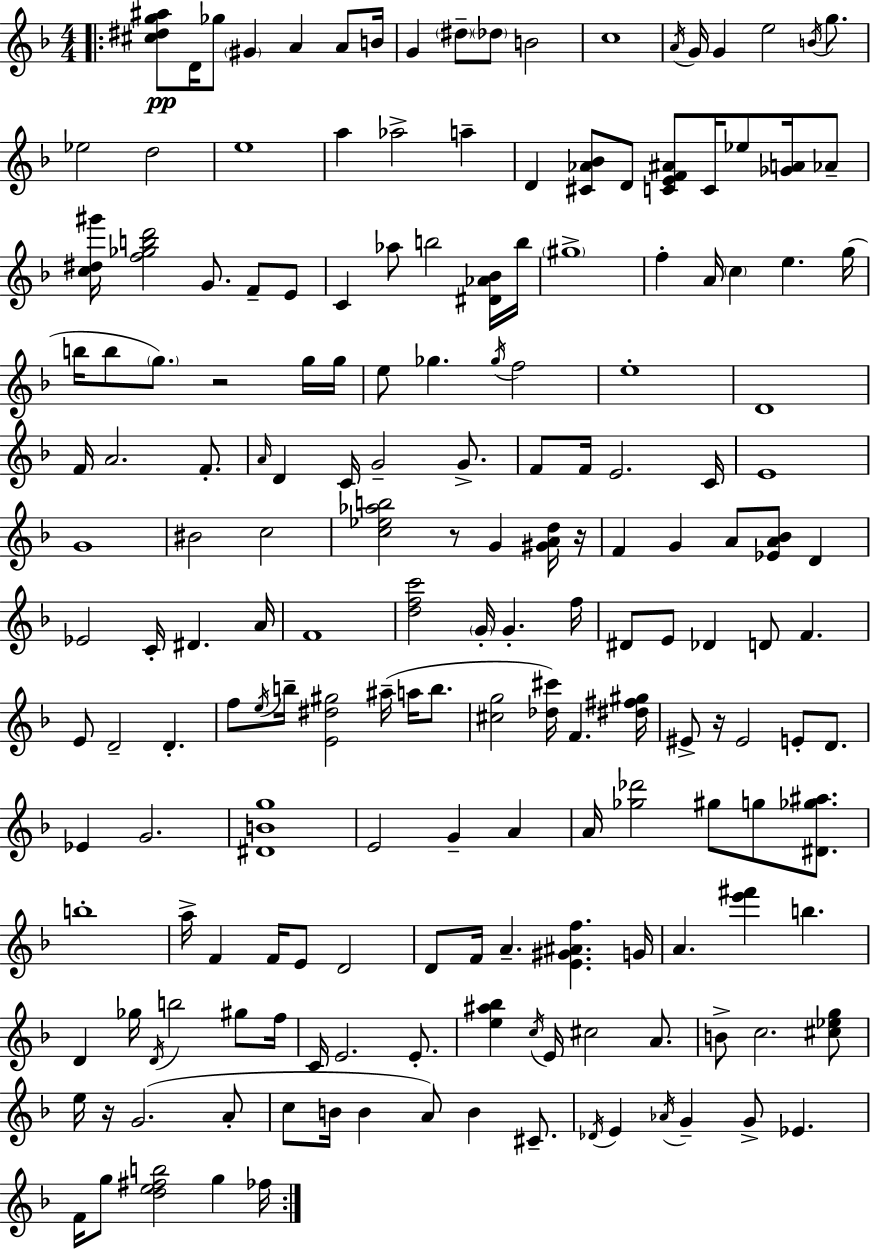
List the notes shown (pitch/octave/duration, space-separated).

[C#5,D#5,G5,A#5]/e D4/s Gb5/e G#4/q A4/q A4/e B4/s G4/q D#5/e Db5/e B4/h C5/w {A4/s} G4/s G4/q E5/h {B4/s} G5/e. Eb5/h D5/h E5/w A5/q Ab5/h A5/q D4/q [C#4,Ab4,Bb4]/e D4/e [C4,E4,F4,A#4]/e C4/s Eb5/e [Gb4,A4]/s Ab4/e [C5,D#5,G#6]/s [F5,Gb5,B5,D6]/h G4/e. F4/e E4/e C4/q Ab5/e B5/h [D#4,Ab4,Bb4]/s B5/s G#5/w F5/q A4/s C5/q E5/q. G5/s B5/s B5/e G5/e. R/h G5/s G5/s E5/e Gb5/q. {Gb5/s} F5/h E5/w D4/w F4/s A4/h. F4/e. {A4/s} D4/q C4/s G4/h G4/e. F4/e F4/s E4/h. C4/s E4/w G4/w B#4/h C5/h [C5,Eb5,Ab5,B5]/h R/e G4/q [G#4,A4,D5]/s R/s F4/q G4/q A4/e [Eb4,A4,Bb4]/e D4/q Eb4/h C4/s D#4/q. A4/s F4/w [D5,F5,C6]/h G4/s G4/q. F5/s D#4/e E4/e Db4/q D4/e F4/q. E4/e D4/h D4/q. F5/e {E5/s} B5/s [E4,D#5,G#5]/h A#5/s A5/s B5/e. [C#5,G5]/h [Db5,C#6]/s F4/q. [D#5,F#5,G#5]/s E#4/e R/s E#4/h E4/e D4/e. Eb4/q G4/h. [D#4,B4,G5]/w E4/h G4/q A4/q A4/s [Gb5,Db6]/h G#5/e G5/e [D#4,Gb5,A#5]/e. B5/w A5/s F4/q F4/s E4/e D4/h D4/e F4/s A4/q. [E4,G#4,A#4,F5]/q. G4/s A4/q. [E6,F#6]/q B5/q. D4/q Gb5/s {D4/s} B5/h G#5/e F5/s C4/s E4/h. E4/e. [E5,A#5,Bb5]/q {C5/s} E4/s C#5/h A4/e. B4/e C5/h. [C#5,Eb5,G5]/e E5/s R/s G4/h. A4/e C5/e B4/s B4/q A4/e B4/q C#4/e. {Db4/s} E4/q {Ab4/s} G4/q G4/e Eb4/q. F4/s G5/e [D5,E5,F#5,B5]/h G5/q Fb5/s